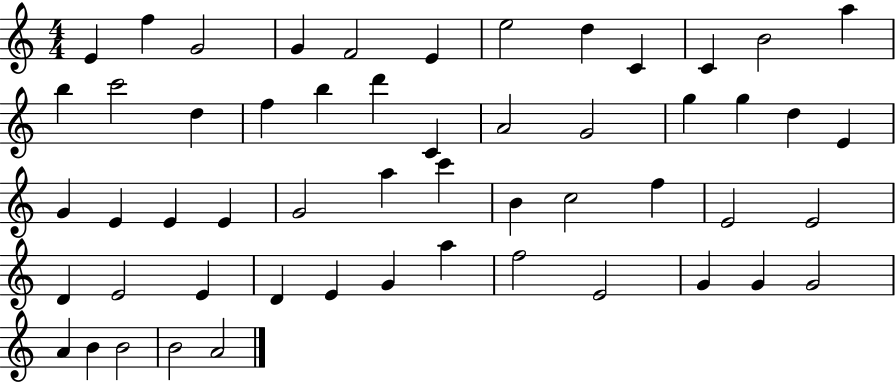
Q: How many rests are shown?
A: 0